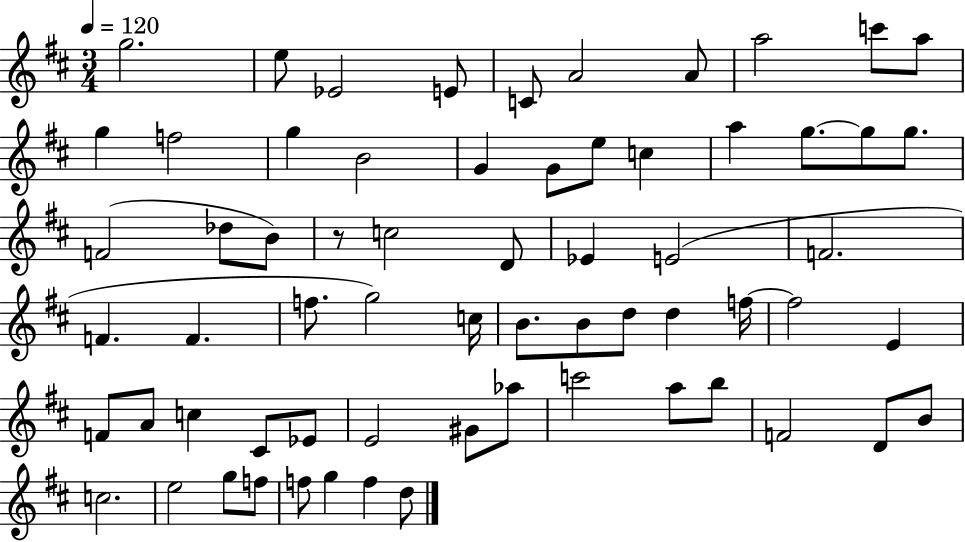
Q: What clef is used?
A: treble